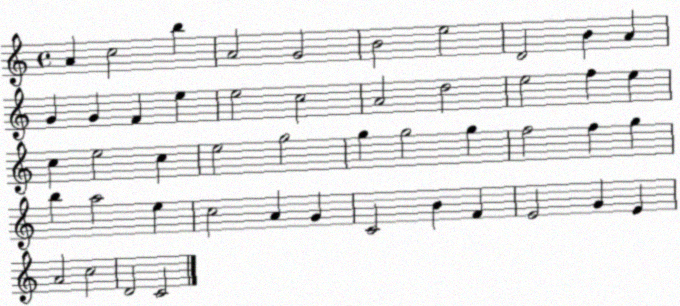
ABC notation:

X:1
T:
M:C
L:1/8
K:C
A2 c4 b2 | A4 G4 | B4 e4 | D4 B2 A2 |
G2 G2 F2 e2 | e4 c4 | A4 d4 | e4 f2 e2 |
c2 e4 c2 | e4 g4 | g2 g4 g2 | f4 f2 g2 |
b2 a4 e2 | c4 A2 G2 | C4 B2 F2 | E4 G2 E2 |
A4 c4 | D4 C4 |]